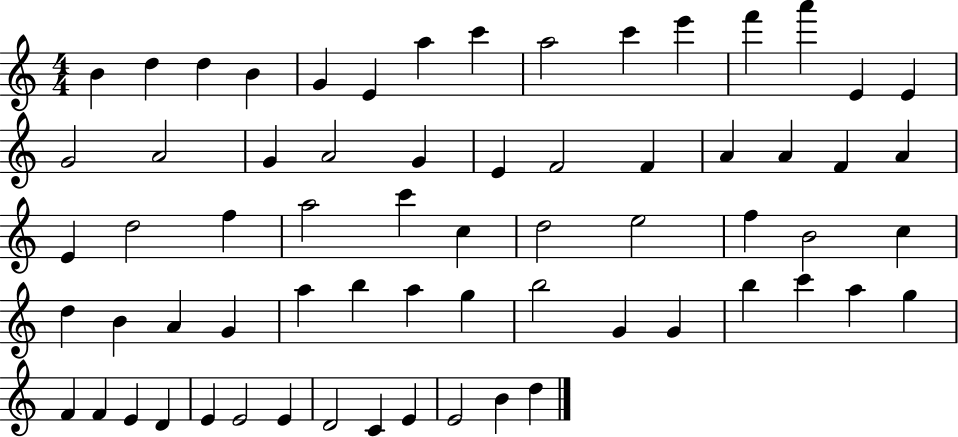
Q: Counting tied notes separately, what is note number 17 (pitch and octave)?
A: A4